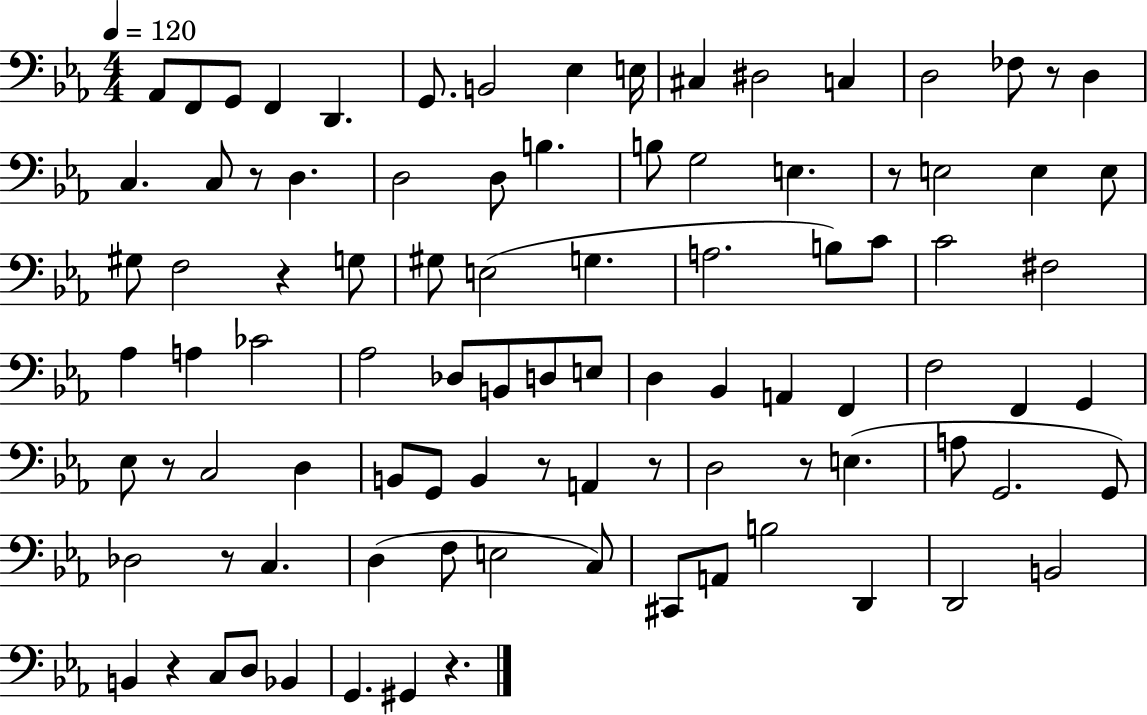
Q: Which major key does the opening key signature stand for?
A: Eb major